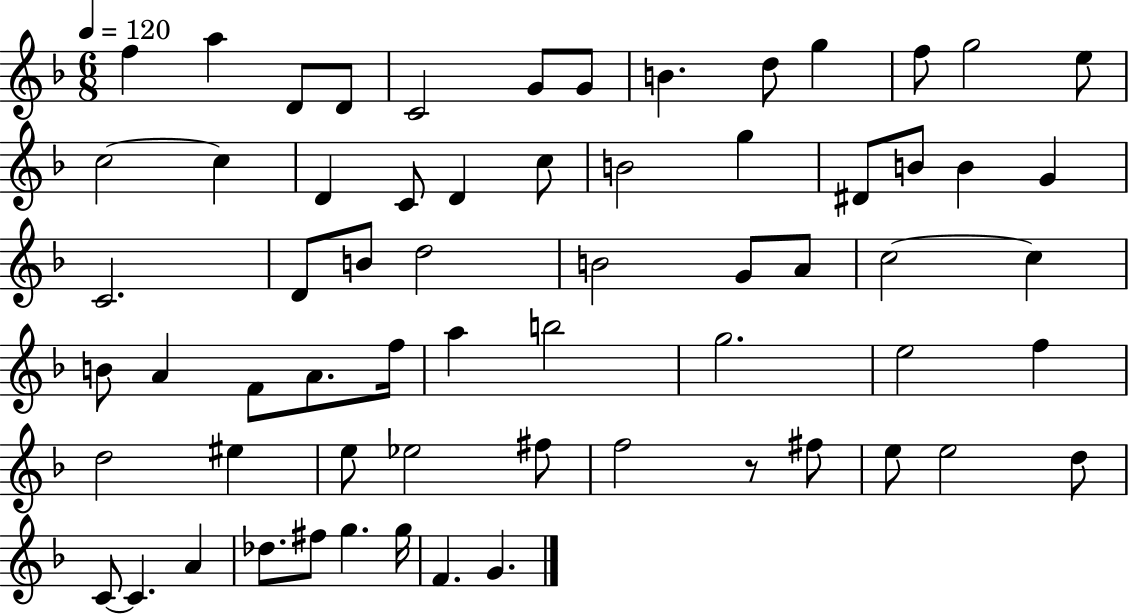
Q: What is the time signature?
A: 6/8